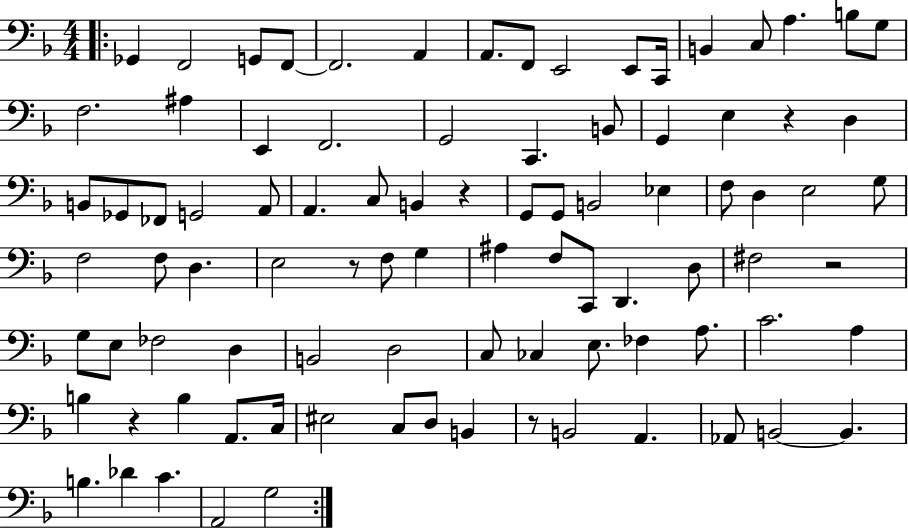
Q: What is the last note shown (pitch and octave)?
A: G3